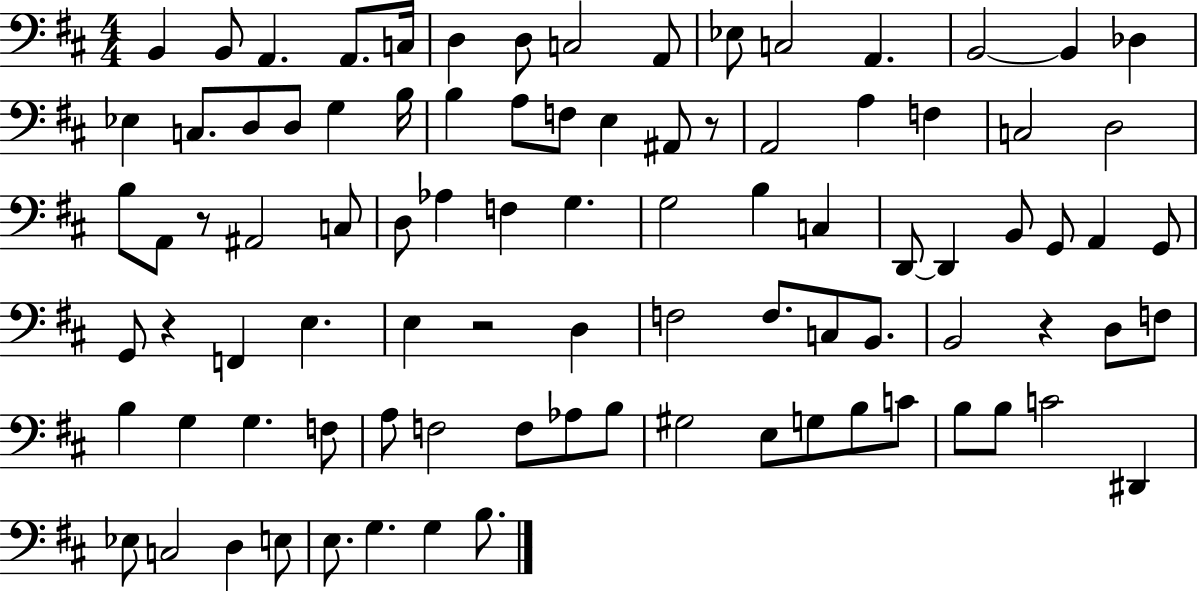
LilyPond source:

{
  \clef bass
  \numericTimeSignature
  \time 4/4
  \key d \major
  b,4 b,8 a,4. a,8. c16 | d4 d8 c2 a,8 | ees8 c2 a,4. | b,2~ b,4 des4 | \break ees4 c8. d8 d8 g4 b16 | b4 a8 f8 e4 ais,8 r8 | a,2 a4 f4 | c2 d2 | \break b8 a,8 r8 ais,2 c8 | d8 aes4 f4 g4. | g2 b4 c4 | d,8~ d,4 b,8 g,8 a,4 g,8 | \break g,8 r4 f,4 e4. | e4 r2 d4 | f2 f8. c8 b,8. | b,2 r4 d8 f8 | \break b4 g4 g4. f8 | a8 f2 f8 aes8 b8 | gis2 e8 g8 b8 c'8 | b8 b8 c'2 dis,4 | \break ees8 c2 d4 e8 | e8. g4. g4 b8. | \bar "|."
}